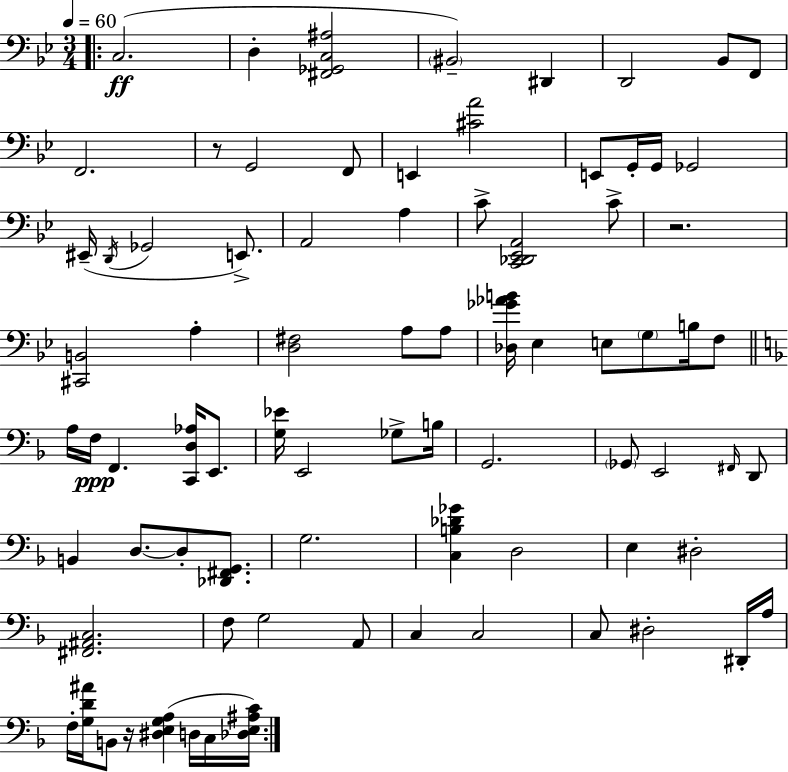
X:1
T:
M:3/4
L:1/8
Q:1/4=60
K:Bb clef=bass
|: (!ff!C,6 | .D,2 [^F,,_G,,C,^A,]4 | !tenuto!^B,,4) ^D,,2 | D,,4 B,, F,, |
F,,6 | z G,,4 F,, | =E,,2 [^CA]4 | =E,, .G,,/2 G,,/2 _G,,4 |
(!tenuto!^E,,/2 {/D,,/2} _G,,4 !accent!=E,,3/2) | A,,4 A,2 | !accent!C [C,,_D,,E,,A,,]4 !accent!C | z6 |
[^C,,=B,,]4 .A,2 | [D,^F,]4 A, A, | [_D,_G_A=B]/2 E,2 =E, =G, =B,/2 F, ||
K:F clef=bass
A,/2 !ppp!F,/2 F,,3 [C,,D,_A,]/2 E,,3/2 | [G,_E]/2 =E,,4 !accent!_G, =B,/2 | G,,6 | _G,, E,,4 {^F,,/2} D,, |
=B,,2 D,3/2- .D, [_D,,^F,,G,,]3/2 | G,6 | [C,=B,_D_G]2 =D,4 | E,2 .^D,4 |
[^F,,^A,,C,]6 | F, G,4 A,, | C,2 C,4 | C, .^D,4 .^D,,/2 A,/2 |
.F,/2 [G,D^A]/2 =B,, z/2 ([^D,E,G,=A,]2 =D,/2 C,/2 [_D,E,^A,C]/2) :|